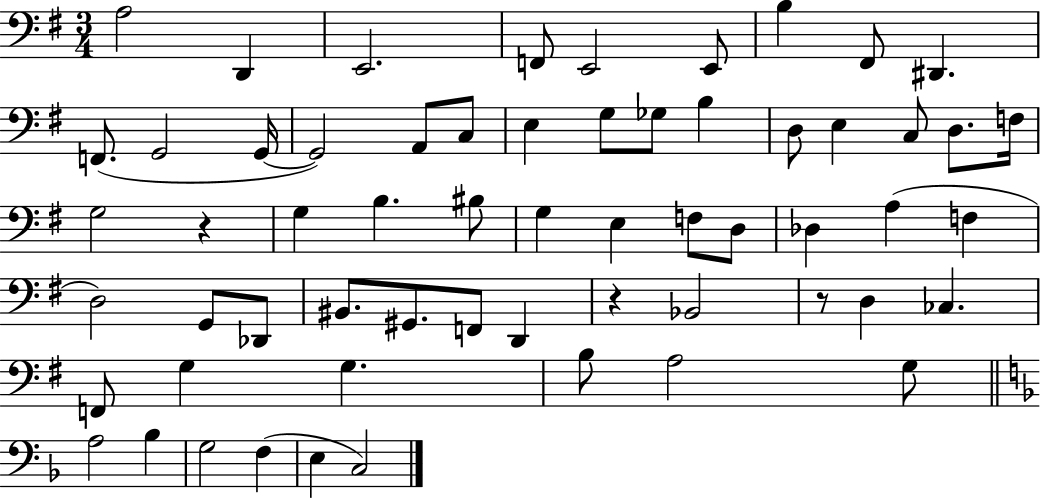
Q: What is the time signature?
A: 3/4